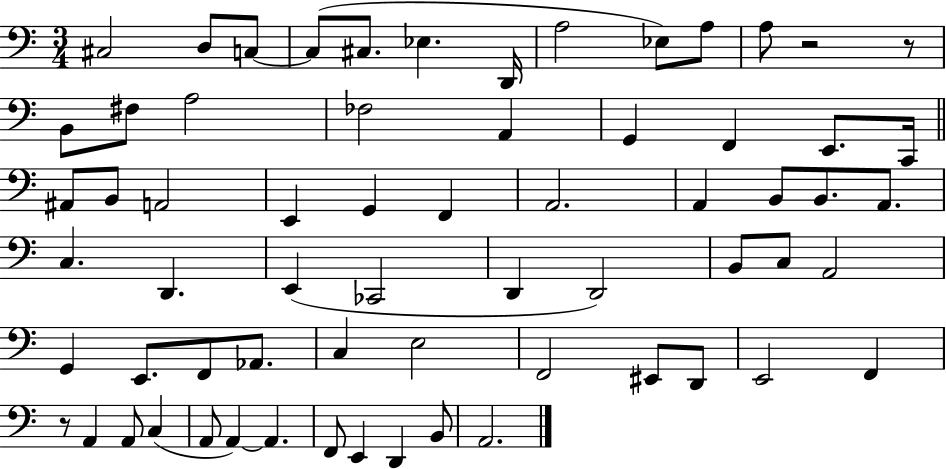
C#3/h D3/e C3/e C3/e C#3/e. Eb3/q. D2/s A3/h Eb3/e A3/e A3/e R/h R/e B2/e F#3/e A3/h Fb3/h A2/q G2/q F2/q E2/e. C2/s A#2/e B2/e A2/h E2/q G2/q F2/q A2/h. A2/q B2/e B2/e. A2/e. C3/q. D2/q. E2/q Cb2/h D2/q D2/h B2/e C3/e A2/h G2/q E2/e. F2/e Ab2/e. C3/q E3/h F2/h E#2/e D2/e E2/h F2/q R/e A2/q A2/e C3/q A2/e A2/q A2/q. F2/e E2/q D2/q B2/e A2/h.